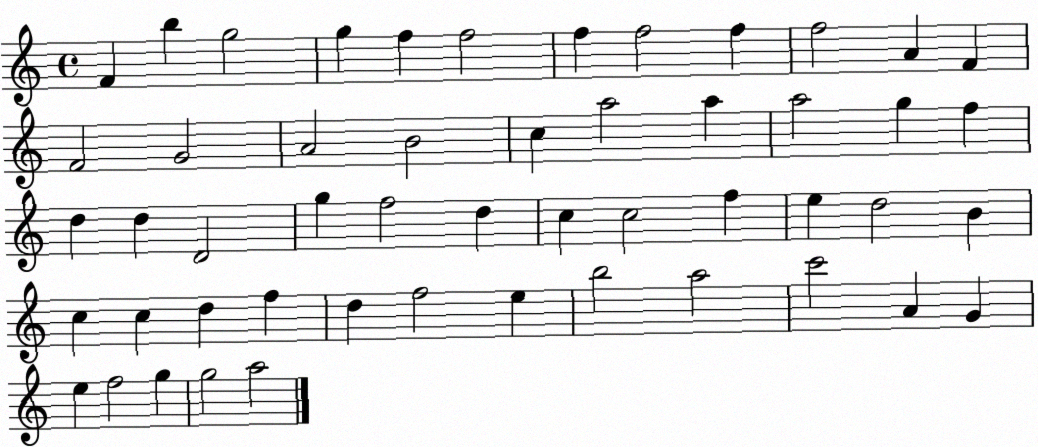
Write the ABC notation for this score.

X:1
T:
M:C
L:1/8
K:C
F2 b2 g4 | g2 f2 f4 | f2 f4 f2 | f4 A2 F2 |
F4 G4 | A4 B4 | c2 a4 a2 | a4 g2 f2 |
d2 d2 D4 | g2 f4 d2 | c2 c4 f2 | e2 d4 B2 |
c2 c2 d2 f2 | d2 f4 e2 | b4 a4 | c'4 A2 G2 |
e2 f4 g2 | g4 a4 |]